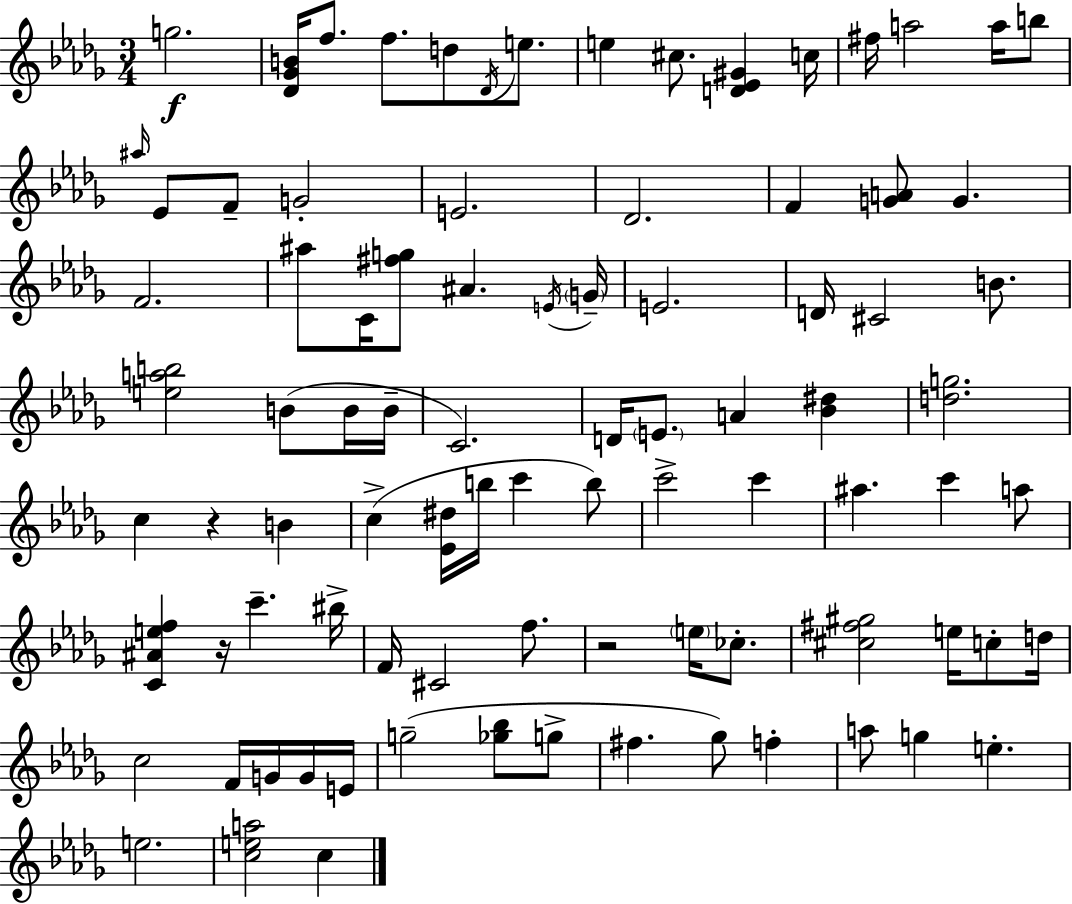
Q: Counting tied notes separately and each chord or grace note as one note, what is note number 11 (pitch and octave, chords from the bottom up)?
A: C5